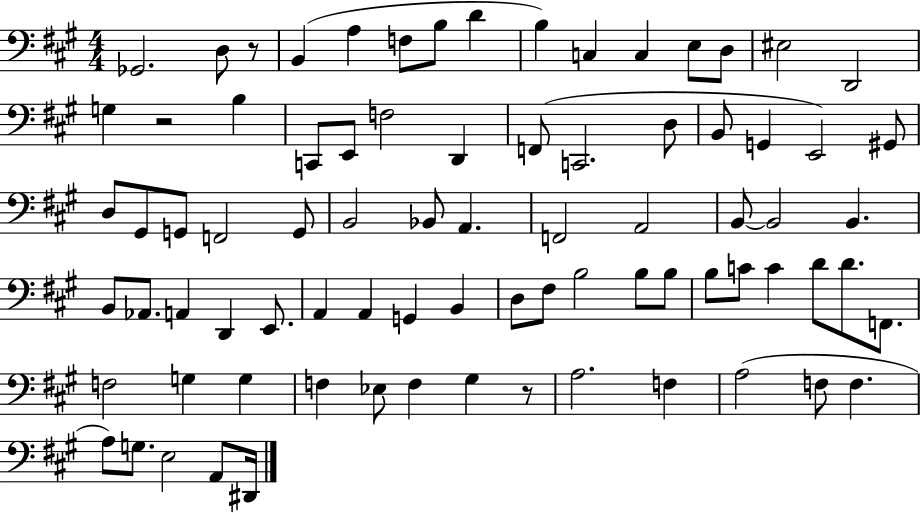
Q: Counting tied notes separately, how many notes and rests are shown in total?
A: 80